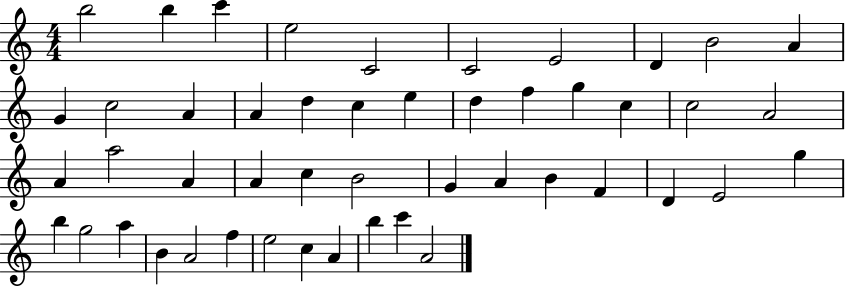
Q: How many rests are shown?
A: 0